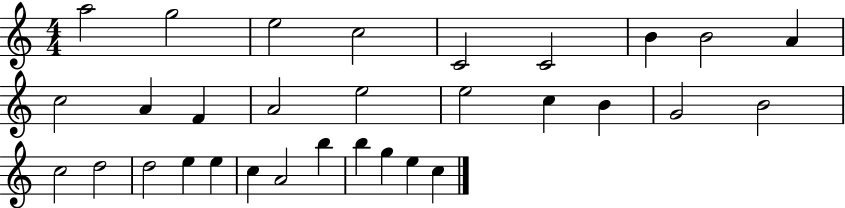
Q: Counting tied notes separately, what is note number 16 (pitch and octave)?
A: C5